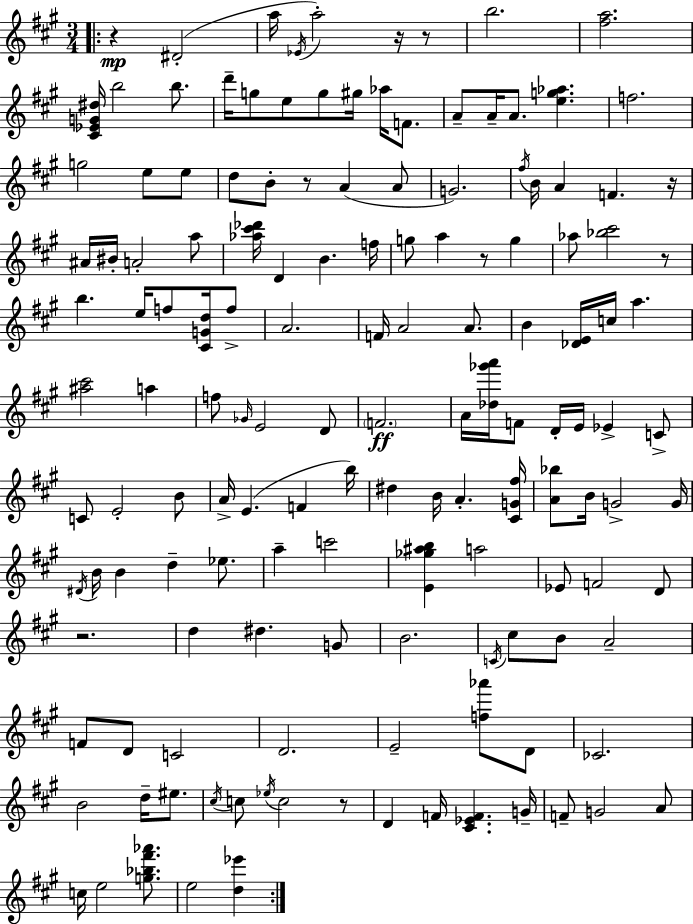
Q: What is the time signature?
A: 3/4